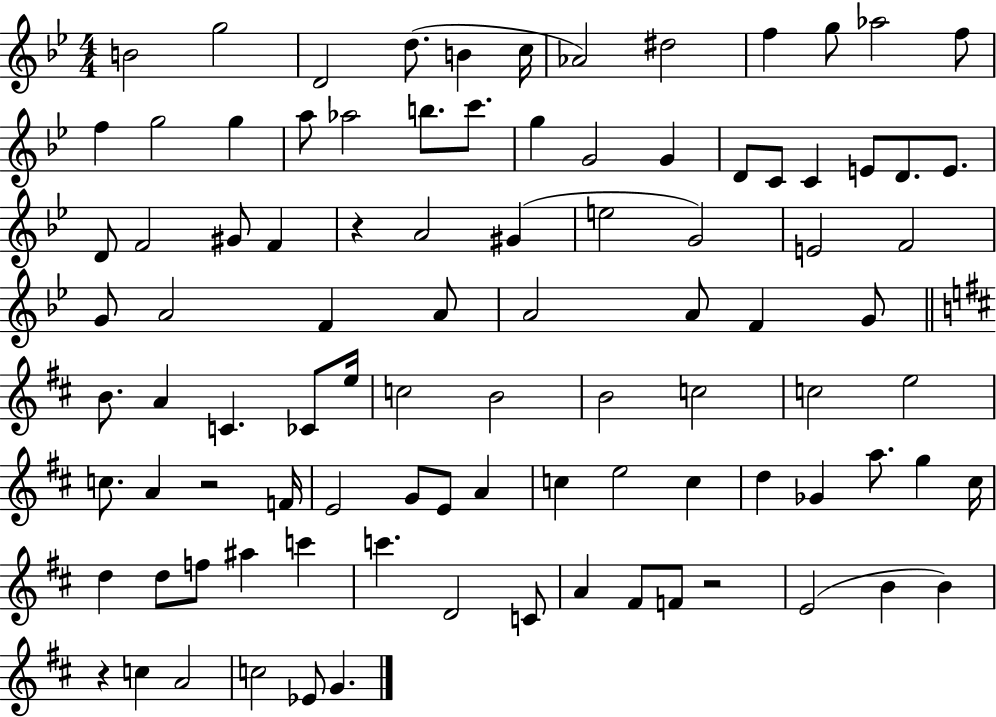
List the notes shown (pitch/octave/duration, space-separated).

B4/h G5/h D4/h D5/e. B4/q C5/s Ab4/h D#5/h F5/q G5/e Ab5/h F5/e F5/q G5/h G5/q A5/e Ab5/h B5/e. C6/e. G5/q G4/h G4/q D4/e C4/e C4/q E4/e D4/e. E4/e. D4/e F4/h G#4/e F4/q R/q A4/h G#4/q E5/h G4/h E4/h F4/h G4/e A4/h F4/q A4/e A4/h A4/e F4/q G4/e B4/e. A4/q C4/q. Cb4/e E5/s C5/h B4/h B4/h C5/h C5/h E5/h C5/e. A4/q R/h F4/s E4/h G4/e E4/e A4/q C5/q E5/h C5/q D5/q Gb4/q A5/e. G5/q C#5/s D5/q D5/e F5/e A#5/q C6/q C6/q. D4/h C4/e A4/q F#4/e F4/e R/h E4/h B4/q B4/q R/q C5/q A4/h C5/h Eb4/e G4/q.